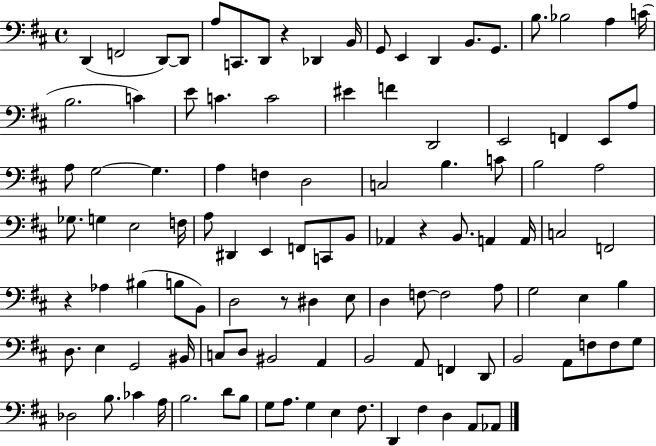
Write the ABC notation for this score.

X:1
T:
M:C
L:1/8
K:D clef=bass
(D,,2 =F,,4 D,,-) D,, | A, =C,,3/2 D,, z2 _D,,2 B,,/2 | G,, E,,2 D,,2 B,,3/2 G,,3/2 | B,3/2 _B,4 A,2 (=C/2 |
B,6 =C2) | E =C3 =C4 | ^E2 =F2 D,,4 | E,,4 =F,,2 E,, A, |
A, G,4- G,3 | A,2 =F,2 D,4 | =C,4 B,3 =C | B,4 A,4 |
_G,3/2 =G,2 E,4 =F,/2 | A, ^D,,2 E,,2 =F,, =C,, B,, | _A,,2 z2 B,,3/2 =A,,2 =A,,/2 | =C,4 =F,,4 |
z2 _A,2 (^B,2 =B, =B,,) | D,4 z ^D,2 E, | D,2 =F,- =F,4 A, | G,4 E,2 B,2 |
D,3/2 E,2 G,,4 ^B,,/2 | =C, D, ^B,,4 A,,2 | B,,4 A,, =F,,2 D,, | B,,4 A,, =F, =F, G, |
_D,4 B,3/2 _C2 A,/2 | B,6 D B, | G, A,3/2 G,2 E,2 F,3/2 | D,,2 F,2 D,2 A,, _A,, |]